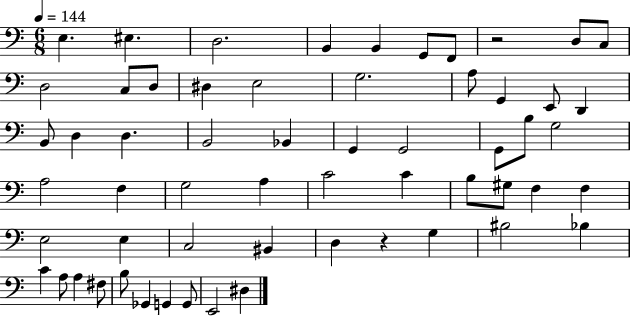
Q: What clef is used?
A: bass